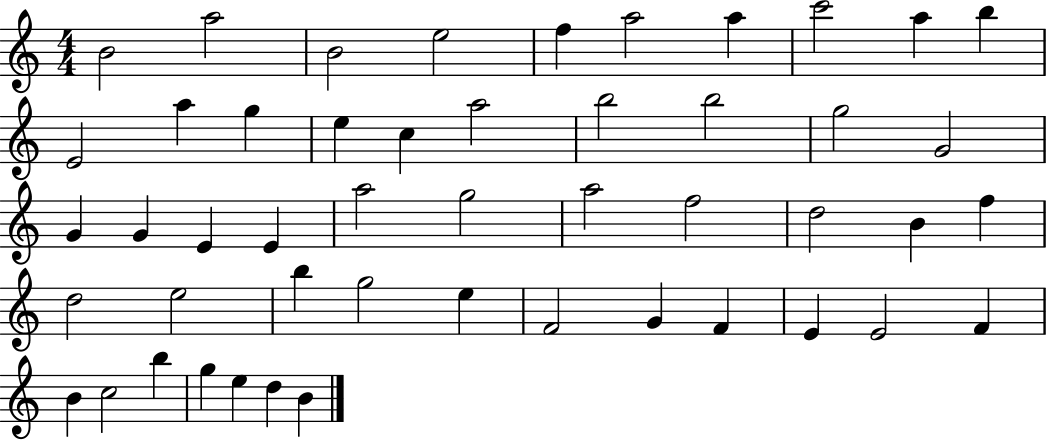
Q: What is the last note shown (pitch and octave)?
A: B4